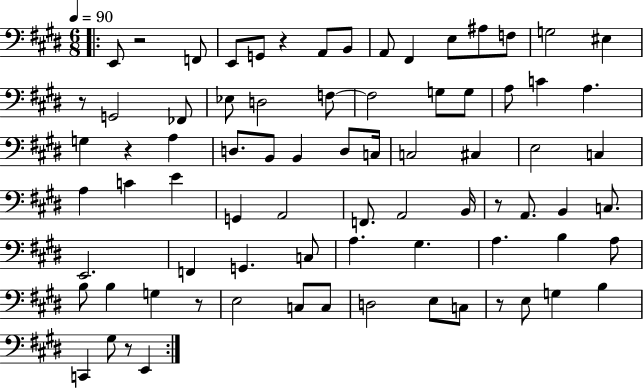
{
  \clef bass
  \numericTimeSignature
  \time 6/8
  \key e \major
  \tempo 4 = 90
  \repeat volta 2 { \bar ".|:" e,8 r2 f,8 | e,8 g,8 r4 a,8 b,8 | a,8 fis,4 e8 ais8 f8 | g2 eis4 | \break r8 g,2 fes,8 | ees8 d2 f8~ | f2 g8 g8 | a8 c'4 a4. | \break g4 r4 a4 | d8. b,8 b,4 d8 c16 | c2 cis4 | e2 c4 | \break a4 c'4 e'4 | g,4 a,2 | f,8. a,2 b,16 | r8 a,8. b,4 c8. | \break e,2. | f,4 g,4. c8 | a4. gis4. | a4. b4 a8 | \break b8 b4 g4 r8 | e2 c8 c8 | d2 e8 c8 | r8 e8 g4 b4 | \break c,4 gis8 r8 e,4 | }
}